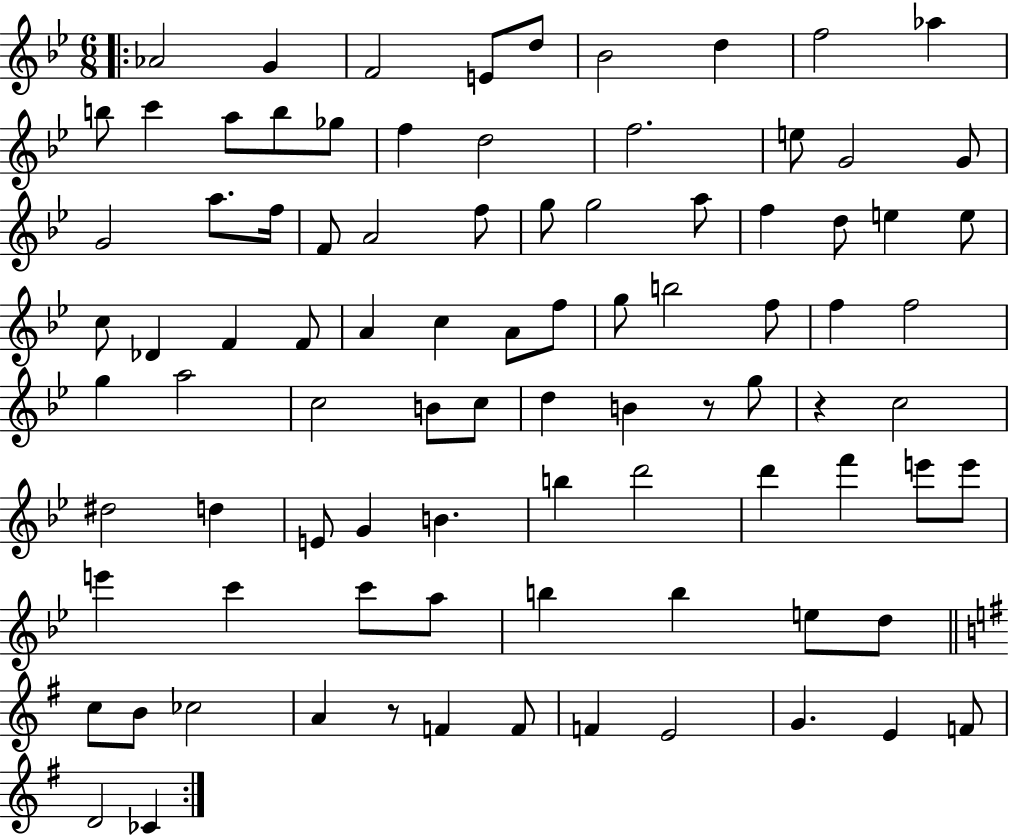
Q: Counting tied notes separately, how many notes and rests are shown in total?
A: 90